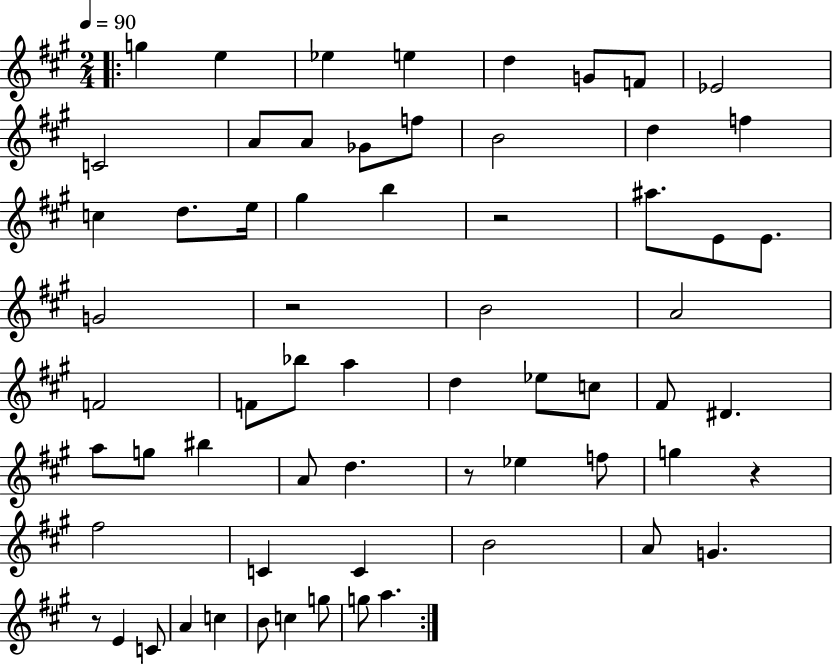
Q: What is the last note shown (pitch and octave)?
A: A5